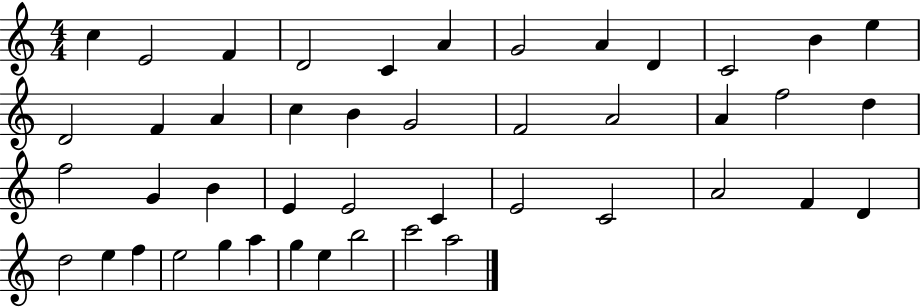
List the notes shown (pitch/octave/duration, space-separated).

C5/q E4/h F4/q D4/h C4/q A4/q G4/h A4/q D4/q C4/h B4/q E5/q D4/h F4/q A4/q C5/q B4/q G4/h F4/h A4/h A4/q F5/h D5/q F5/h G4/q B4/q E4/q E4/h C4/q E4/h C4/h A4/h F4/q D4/q D5/h E5/q F5/q E5/h G5/q A5/q G5/q E5/q B5/h C6/h A5/h